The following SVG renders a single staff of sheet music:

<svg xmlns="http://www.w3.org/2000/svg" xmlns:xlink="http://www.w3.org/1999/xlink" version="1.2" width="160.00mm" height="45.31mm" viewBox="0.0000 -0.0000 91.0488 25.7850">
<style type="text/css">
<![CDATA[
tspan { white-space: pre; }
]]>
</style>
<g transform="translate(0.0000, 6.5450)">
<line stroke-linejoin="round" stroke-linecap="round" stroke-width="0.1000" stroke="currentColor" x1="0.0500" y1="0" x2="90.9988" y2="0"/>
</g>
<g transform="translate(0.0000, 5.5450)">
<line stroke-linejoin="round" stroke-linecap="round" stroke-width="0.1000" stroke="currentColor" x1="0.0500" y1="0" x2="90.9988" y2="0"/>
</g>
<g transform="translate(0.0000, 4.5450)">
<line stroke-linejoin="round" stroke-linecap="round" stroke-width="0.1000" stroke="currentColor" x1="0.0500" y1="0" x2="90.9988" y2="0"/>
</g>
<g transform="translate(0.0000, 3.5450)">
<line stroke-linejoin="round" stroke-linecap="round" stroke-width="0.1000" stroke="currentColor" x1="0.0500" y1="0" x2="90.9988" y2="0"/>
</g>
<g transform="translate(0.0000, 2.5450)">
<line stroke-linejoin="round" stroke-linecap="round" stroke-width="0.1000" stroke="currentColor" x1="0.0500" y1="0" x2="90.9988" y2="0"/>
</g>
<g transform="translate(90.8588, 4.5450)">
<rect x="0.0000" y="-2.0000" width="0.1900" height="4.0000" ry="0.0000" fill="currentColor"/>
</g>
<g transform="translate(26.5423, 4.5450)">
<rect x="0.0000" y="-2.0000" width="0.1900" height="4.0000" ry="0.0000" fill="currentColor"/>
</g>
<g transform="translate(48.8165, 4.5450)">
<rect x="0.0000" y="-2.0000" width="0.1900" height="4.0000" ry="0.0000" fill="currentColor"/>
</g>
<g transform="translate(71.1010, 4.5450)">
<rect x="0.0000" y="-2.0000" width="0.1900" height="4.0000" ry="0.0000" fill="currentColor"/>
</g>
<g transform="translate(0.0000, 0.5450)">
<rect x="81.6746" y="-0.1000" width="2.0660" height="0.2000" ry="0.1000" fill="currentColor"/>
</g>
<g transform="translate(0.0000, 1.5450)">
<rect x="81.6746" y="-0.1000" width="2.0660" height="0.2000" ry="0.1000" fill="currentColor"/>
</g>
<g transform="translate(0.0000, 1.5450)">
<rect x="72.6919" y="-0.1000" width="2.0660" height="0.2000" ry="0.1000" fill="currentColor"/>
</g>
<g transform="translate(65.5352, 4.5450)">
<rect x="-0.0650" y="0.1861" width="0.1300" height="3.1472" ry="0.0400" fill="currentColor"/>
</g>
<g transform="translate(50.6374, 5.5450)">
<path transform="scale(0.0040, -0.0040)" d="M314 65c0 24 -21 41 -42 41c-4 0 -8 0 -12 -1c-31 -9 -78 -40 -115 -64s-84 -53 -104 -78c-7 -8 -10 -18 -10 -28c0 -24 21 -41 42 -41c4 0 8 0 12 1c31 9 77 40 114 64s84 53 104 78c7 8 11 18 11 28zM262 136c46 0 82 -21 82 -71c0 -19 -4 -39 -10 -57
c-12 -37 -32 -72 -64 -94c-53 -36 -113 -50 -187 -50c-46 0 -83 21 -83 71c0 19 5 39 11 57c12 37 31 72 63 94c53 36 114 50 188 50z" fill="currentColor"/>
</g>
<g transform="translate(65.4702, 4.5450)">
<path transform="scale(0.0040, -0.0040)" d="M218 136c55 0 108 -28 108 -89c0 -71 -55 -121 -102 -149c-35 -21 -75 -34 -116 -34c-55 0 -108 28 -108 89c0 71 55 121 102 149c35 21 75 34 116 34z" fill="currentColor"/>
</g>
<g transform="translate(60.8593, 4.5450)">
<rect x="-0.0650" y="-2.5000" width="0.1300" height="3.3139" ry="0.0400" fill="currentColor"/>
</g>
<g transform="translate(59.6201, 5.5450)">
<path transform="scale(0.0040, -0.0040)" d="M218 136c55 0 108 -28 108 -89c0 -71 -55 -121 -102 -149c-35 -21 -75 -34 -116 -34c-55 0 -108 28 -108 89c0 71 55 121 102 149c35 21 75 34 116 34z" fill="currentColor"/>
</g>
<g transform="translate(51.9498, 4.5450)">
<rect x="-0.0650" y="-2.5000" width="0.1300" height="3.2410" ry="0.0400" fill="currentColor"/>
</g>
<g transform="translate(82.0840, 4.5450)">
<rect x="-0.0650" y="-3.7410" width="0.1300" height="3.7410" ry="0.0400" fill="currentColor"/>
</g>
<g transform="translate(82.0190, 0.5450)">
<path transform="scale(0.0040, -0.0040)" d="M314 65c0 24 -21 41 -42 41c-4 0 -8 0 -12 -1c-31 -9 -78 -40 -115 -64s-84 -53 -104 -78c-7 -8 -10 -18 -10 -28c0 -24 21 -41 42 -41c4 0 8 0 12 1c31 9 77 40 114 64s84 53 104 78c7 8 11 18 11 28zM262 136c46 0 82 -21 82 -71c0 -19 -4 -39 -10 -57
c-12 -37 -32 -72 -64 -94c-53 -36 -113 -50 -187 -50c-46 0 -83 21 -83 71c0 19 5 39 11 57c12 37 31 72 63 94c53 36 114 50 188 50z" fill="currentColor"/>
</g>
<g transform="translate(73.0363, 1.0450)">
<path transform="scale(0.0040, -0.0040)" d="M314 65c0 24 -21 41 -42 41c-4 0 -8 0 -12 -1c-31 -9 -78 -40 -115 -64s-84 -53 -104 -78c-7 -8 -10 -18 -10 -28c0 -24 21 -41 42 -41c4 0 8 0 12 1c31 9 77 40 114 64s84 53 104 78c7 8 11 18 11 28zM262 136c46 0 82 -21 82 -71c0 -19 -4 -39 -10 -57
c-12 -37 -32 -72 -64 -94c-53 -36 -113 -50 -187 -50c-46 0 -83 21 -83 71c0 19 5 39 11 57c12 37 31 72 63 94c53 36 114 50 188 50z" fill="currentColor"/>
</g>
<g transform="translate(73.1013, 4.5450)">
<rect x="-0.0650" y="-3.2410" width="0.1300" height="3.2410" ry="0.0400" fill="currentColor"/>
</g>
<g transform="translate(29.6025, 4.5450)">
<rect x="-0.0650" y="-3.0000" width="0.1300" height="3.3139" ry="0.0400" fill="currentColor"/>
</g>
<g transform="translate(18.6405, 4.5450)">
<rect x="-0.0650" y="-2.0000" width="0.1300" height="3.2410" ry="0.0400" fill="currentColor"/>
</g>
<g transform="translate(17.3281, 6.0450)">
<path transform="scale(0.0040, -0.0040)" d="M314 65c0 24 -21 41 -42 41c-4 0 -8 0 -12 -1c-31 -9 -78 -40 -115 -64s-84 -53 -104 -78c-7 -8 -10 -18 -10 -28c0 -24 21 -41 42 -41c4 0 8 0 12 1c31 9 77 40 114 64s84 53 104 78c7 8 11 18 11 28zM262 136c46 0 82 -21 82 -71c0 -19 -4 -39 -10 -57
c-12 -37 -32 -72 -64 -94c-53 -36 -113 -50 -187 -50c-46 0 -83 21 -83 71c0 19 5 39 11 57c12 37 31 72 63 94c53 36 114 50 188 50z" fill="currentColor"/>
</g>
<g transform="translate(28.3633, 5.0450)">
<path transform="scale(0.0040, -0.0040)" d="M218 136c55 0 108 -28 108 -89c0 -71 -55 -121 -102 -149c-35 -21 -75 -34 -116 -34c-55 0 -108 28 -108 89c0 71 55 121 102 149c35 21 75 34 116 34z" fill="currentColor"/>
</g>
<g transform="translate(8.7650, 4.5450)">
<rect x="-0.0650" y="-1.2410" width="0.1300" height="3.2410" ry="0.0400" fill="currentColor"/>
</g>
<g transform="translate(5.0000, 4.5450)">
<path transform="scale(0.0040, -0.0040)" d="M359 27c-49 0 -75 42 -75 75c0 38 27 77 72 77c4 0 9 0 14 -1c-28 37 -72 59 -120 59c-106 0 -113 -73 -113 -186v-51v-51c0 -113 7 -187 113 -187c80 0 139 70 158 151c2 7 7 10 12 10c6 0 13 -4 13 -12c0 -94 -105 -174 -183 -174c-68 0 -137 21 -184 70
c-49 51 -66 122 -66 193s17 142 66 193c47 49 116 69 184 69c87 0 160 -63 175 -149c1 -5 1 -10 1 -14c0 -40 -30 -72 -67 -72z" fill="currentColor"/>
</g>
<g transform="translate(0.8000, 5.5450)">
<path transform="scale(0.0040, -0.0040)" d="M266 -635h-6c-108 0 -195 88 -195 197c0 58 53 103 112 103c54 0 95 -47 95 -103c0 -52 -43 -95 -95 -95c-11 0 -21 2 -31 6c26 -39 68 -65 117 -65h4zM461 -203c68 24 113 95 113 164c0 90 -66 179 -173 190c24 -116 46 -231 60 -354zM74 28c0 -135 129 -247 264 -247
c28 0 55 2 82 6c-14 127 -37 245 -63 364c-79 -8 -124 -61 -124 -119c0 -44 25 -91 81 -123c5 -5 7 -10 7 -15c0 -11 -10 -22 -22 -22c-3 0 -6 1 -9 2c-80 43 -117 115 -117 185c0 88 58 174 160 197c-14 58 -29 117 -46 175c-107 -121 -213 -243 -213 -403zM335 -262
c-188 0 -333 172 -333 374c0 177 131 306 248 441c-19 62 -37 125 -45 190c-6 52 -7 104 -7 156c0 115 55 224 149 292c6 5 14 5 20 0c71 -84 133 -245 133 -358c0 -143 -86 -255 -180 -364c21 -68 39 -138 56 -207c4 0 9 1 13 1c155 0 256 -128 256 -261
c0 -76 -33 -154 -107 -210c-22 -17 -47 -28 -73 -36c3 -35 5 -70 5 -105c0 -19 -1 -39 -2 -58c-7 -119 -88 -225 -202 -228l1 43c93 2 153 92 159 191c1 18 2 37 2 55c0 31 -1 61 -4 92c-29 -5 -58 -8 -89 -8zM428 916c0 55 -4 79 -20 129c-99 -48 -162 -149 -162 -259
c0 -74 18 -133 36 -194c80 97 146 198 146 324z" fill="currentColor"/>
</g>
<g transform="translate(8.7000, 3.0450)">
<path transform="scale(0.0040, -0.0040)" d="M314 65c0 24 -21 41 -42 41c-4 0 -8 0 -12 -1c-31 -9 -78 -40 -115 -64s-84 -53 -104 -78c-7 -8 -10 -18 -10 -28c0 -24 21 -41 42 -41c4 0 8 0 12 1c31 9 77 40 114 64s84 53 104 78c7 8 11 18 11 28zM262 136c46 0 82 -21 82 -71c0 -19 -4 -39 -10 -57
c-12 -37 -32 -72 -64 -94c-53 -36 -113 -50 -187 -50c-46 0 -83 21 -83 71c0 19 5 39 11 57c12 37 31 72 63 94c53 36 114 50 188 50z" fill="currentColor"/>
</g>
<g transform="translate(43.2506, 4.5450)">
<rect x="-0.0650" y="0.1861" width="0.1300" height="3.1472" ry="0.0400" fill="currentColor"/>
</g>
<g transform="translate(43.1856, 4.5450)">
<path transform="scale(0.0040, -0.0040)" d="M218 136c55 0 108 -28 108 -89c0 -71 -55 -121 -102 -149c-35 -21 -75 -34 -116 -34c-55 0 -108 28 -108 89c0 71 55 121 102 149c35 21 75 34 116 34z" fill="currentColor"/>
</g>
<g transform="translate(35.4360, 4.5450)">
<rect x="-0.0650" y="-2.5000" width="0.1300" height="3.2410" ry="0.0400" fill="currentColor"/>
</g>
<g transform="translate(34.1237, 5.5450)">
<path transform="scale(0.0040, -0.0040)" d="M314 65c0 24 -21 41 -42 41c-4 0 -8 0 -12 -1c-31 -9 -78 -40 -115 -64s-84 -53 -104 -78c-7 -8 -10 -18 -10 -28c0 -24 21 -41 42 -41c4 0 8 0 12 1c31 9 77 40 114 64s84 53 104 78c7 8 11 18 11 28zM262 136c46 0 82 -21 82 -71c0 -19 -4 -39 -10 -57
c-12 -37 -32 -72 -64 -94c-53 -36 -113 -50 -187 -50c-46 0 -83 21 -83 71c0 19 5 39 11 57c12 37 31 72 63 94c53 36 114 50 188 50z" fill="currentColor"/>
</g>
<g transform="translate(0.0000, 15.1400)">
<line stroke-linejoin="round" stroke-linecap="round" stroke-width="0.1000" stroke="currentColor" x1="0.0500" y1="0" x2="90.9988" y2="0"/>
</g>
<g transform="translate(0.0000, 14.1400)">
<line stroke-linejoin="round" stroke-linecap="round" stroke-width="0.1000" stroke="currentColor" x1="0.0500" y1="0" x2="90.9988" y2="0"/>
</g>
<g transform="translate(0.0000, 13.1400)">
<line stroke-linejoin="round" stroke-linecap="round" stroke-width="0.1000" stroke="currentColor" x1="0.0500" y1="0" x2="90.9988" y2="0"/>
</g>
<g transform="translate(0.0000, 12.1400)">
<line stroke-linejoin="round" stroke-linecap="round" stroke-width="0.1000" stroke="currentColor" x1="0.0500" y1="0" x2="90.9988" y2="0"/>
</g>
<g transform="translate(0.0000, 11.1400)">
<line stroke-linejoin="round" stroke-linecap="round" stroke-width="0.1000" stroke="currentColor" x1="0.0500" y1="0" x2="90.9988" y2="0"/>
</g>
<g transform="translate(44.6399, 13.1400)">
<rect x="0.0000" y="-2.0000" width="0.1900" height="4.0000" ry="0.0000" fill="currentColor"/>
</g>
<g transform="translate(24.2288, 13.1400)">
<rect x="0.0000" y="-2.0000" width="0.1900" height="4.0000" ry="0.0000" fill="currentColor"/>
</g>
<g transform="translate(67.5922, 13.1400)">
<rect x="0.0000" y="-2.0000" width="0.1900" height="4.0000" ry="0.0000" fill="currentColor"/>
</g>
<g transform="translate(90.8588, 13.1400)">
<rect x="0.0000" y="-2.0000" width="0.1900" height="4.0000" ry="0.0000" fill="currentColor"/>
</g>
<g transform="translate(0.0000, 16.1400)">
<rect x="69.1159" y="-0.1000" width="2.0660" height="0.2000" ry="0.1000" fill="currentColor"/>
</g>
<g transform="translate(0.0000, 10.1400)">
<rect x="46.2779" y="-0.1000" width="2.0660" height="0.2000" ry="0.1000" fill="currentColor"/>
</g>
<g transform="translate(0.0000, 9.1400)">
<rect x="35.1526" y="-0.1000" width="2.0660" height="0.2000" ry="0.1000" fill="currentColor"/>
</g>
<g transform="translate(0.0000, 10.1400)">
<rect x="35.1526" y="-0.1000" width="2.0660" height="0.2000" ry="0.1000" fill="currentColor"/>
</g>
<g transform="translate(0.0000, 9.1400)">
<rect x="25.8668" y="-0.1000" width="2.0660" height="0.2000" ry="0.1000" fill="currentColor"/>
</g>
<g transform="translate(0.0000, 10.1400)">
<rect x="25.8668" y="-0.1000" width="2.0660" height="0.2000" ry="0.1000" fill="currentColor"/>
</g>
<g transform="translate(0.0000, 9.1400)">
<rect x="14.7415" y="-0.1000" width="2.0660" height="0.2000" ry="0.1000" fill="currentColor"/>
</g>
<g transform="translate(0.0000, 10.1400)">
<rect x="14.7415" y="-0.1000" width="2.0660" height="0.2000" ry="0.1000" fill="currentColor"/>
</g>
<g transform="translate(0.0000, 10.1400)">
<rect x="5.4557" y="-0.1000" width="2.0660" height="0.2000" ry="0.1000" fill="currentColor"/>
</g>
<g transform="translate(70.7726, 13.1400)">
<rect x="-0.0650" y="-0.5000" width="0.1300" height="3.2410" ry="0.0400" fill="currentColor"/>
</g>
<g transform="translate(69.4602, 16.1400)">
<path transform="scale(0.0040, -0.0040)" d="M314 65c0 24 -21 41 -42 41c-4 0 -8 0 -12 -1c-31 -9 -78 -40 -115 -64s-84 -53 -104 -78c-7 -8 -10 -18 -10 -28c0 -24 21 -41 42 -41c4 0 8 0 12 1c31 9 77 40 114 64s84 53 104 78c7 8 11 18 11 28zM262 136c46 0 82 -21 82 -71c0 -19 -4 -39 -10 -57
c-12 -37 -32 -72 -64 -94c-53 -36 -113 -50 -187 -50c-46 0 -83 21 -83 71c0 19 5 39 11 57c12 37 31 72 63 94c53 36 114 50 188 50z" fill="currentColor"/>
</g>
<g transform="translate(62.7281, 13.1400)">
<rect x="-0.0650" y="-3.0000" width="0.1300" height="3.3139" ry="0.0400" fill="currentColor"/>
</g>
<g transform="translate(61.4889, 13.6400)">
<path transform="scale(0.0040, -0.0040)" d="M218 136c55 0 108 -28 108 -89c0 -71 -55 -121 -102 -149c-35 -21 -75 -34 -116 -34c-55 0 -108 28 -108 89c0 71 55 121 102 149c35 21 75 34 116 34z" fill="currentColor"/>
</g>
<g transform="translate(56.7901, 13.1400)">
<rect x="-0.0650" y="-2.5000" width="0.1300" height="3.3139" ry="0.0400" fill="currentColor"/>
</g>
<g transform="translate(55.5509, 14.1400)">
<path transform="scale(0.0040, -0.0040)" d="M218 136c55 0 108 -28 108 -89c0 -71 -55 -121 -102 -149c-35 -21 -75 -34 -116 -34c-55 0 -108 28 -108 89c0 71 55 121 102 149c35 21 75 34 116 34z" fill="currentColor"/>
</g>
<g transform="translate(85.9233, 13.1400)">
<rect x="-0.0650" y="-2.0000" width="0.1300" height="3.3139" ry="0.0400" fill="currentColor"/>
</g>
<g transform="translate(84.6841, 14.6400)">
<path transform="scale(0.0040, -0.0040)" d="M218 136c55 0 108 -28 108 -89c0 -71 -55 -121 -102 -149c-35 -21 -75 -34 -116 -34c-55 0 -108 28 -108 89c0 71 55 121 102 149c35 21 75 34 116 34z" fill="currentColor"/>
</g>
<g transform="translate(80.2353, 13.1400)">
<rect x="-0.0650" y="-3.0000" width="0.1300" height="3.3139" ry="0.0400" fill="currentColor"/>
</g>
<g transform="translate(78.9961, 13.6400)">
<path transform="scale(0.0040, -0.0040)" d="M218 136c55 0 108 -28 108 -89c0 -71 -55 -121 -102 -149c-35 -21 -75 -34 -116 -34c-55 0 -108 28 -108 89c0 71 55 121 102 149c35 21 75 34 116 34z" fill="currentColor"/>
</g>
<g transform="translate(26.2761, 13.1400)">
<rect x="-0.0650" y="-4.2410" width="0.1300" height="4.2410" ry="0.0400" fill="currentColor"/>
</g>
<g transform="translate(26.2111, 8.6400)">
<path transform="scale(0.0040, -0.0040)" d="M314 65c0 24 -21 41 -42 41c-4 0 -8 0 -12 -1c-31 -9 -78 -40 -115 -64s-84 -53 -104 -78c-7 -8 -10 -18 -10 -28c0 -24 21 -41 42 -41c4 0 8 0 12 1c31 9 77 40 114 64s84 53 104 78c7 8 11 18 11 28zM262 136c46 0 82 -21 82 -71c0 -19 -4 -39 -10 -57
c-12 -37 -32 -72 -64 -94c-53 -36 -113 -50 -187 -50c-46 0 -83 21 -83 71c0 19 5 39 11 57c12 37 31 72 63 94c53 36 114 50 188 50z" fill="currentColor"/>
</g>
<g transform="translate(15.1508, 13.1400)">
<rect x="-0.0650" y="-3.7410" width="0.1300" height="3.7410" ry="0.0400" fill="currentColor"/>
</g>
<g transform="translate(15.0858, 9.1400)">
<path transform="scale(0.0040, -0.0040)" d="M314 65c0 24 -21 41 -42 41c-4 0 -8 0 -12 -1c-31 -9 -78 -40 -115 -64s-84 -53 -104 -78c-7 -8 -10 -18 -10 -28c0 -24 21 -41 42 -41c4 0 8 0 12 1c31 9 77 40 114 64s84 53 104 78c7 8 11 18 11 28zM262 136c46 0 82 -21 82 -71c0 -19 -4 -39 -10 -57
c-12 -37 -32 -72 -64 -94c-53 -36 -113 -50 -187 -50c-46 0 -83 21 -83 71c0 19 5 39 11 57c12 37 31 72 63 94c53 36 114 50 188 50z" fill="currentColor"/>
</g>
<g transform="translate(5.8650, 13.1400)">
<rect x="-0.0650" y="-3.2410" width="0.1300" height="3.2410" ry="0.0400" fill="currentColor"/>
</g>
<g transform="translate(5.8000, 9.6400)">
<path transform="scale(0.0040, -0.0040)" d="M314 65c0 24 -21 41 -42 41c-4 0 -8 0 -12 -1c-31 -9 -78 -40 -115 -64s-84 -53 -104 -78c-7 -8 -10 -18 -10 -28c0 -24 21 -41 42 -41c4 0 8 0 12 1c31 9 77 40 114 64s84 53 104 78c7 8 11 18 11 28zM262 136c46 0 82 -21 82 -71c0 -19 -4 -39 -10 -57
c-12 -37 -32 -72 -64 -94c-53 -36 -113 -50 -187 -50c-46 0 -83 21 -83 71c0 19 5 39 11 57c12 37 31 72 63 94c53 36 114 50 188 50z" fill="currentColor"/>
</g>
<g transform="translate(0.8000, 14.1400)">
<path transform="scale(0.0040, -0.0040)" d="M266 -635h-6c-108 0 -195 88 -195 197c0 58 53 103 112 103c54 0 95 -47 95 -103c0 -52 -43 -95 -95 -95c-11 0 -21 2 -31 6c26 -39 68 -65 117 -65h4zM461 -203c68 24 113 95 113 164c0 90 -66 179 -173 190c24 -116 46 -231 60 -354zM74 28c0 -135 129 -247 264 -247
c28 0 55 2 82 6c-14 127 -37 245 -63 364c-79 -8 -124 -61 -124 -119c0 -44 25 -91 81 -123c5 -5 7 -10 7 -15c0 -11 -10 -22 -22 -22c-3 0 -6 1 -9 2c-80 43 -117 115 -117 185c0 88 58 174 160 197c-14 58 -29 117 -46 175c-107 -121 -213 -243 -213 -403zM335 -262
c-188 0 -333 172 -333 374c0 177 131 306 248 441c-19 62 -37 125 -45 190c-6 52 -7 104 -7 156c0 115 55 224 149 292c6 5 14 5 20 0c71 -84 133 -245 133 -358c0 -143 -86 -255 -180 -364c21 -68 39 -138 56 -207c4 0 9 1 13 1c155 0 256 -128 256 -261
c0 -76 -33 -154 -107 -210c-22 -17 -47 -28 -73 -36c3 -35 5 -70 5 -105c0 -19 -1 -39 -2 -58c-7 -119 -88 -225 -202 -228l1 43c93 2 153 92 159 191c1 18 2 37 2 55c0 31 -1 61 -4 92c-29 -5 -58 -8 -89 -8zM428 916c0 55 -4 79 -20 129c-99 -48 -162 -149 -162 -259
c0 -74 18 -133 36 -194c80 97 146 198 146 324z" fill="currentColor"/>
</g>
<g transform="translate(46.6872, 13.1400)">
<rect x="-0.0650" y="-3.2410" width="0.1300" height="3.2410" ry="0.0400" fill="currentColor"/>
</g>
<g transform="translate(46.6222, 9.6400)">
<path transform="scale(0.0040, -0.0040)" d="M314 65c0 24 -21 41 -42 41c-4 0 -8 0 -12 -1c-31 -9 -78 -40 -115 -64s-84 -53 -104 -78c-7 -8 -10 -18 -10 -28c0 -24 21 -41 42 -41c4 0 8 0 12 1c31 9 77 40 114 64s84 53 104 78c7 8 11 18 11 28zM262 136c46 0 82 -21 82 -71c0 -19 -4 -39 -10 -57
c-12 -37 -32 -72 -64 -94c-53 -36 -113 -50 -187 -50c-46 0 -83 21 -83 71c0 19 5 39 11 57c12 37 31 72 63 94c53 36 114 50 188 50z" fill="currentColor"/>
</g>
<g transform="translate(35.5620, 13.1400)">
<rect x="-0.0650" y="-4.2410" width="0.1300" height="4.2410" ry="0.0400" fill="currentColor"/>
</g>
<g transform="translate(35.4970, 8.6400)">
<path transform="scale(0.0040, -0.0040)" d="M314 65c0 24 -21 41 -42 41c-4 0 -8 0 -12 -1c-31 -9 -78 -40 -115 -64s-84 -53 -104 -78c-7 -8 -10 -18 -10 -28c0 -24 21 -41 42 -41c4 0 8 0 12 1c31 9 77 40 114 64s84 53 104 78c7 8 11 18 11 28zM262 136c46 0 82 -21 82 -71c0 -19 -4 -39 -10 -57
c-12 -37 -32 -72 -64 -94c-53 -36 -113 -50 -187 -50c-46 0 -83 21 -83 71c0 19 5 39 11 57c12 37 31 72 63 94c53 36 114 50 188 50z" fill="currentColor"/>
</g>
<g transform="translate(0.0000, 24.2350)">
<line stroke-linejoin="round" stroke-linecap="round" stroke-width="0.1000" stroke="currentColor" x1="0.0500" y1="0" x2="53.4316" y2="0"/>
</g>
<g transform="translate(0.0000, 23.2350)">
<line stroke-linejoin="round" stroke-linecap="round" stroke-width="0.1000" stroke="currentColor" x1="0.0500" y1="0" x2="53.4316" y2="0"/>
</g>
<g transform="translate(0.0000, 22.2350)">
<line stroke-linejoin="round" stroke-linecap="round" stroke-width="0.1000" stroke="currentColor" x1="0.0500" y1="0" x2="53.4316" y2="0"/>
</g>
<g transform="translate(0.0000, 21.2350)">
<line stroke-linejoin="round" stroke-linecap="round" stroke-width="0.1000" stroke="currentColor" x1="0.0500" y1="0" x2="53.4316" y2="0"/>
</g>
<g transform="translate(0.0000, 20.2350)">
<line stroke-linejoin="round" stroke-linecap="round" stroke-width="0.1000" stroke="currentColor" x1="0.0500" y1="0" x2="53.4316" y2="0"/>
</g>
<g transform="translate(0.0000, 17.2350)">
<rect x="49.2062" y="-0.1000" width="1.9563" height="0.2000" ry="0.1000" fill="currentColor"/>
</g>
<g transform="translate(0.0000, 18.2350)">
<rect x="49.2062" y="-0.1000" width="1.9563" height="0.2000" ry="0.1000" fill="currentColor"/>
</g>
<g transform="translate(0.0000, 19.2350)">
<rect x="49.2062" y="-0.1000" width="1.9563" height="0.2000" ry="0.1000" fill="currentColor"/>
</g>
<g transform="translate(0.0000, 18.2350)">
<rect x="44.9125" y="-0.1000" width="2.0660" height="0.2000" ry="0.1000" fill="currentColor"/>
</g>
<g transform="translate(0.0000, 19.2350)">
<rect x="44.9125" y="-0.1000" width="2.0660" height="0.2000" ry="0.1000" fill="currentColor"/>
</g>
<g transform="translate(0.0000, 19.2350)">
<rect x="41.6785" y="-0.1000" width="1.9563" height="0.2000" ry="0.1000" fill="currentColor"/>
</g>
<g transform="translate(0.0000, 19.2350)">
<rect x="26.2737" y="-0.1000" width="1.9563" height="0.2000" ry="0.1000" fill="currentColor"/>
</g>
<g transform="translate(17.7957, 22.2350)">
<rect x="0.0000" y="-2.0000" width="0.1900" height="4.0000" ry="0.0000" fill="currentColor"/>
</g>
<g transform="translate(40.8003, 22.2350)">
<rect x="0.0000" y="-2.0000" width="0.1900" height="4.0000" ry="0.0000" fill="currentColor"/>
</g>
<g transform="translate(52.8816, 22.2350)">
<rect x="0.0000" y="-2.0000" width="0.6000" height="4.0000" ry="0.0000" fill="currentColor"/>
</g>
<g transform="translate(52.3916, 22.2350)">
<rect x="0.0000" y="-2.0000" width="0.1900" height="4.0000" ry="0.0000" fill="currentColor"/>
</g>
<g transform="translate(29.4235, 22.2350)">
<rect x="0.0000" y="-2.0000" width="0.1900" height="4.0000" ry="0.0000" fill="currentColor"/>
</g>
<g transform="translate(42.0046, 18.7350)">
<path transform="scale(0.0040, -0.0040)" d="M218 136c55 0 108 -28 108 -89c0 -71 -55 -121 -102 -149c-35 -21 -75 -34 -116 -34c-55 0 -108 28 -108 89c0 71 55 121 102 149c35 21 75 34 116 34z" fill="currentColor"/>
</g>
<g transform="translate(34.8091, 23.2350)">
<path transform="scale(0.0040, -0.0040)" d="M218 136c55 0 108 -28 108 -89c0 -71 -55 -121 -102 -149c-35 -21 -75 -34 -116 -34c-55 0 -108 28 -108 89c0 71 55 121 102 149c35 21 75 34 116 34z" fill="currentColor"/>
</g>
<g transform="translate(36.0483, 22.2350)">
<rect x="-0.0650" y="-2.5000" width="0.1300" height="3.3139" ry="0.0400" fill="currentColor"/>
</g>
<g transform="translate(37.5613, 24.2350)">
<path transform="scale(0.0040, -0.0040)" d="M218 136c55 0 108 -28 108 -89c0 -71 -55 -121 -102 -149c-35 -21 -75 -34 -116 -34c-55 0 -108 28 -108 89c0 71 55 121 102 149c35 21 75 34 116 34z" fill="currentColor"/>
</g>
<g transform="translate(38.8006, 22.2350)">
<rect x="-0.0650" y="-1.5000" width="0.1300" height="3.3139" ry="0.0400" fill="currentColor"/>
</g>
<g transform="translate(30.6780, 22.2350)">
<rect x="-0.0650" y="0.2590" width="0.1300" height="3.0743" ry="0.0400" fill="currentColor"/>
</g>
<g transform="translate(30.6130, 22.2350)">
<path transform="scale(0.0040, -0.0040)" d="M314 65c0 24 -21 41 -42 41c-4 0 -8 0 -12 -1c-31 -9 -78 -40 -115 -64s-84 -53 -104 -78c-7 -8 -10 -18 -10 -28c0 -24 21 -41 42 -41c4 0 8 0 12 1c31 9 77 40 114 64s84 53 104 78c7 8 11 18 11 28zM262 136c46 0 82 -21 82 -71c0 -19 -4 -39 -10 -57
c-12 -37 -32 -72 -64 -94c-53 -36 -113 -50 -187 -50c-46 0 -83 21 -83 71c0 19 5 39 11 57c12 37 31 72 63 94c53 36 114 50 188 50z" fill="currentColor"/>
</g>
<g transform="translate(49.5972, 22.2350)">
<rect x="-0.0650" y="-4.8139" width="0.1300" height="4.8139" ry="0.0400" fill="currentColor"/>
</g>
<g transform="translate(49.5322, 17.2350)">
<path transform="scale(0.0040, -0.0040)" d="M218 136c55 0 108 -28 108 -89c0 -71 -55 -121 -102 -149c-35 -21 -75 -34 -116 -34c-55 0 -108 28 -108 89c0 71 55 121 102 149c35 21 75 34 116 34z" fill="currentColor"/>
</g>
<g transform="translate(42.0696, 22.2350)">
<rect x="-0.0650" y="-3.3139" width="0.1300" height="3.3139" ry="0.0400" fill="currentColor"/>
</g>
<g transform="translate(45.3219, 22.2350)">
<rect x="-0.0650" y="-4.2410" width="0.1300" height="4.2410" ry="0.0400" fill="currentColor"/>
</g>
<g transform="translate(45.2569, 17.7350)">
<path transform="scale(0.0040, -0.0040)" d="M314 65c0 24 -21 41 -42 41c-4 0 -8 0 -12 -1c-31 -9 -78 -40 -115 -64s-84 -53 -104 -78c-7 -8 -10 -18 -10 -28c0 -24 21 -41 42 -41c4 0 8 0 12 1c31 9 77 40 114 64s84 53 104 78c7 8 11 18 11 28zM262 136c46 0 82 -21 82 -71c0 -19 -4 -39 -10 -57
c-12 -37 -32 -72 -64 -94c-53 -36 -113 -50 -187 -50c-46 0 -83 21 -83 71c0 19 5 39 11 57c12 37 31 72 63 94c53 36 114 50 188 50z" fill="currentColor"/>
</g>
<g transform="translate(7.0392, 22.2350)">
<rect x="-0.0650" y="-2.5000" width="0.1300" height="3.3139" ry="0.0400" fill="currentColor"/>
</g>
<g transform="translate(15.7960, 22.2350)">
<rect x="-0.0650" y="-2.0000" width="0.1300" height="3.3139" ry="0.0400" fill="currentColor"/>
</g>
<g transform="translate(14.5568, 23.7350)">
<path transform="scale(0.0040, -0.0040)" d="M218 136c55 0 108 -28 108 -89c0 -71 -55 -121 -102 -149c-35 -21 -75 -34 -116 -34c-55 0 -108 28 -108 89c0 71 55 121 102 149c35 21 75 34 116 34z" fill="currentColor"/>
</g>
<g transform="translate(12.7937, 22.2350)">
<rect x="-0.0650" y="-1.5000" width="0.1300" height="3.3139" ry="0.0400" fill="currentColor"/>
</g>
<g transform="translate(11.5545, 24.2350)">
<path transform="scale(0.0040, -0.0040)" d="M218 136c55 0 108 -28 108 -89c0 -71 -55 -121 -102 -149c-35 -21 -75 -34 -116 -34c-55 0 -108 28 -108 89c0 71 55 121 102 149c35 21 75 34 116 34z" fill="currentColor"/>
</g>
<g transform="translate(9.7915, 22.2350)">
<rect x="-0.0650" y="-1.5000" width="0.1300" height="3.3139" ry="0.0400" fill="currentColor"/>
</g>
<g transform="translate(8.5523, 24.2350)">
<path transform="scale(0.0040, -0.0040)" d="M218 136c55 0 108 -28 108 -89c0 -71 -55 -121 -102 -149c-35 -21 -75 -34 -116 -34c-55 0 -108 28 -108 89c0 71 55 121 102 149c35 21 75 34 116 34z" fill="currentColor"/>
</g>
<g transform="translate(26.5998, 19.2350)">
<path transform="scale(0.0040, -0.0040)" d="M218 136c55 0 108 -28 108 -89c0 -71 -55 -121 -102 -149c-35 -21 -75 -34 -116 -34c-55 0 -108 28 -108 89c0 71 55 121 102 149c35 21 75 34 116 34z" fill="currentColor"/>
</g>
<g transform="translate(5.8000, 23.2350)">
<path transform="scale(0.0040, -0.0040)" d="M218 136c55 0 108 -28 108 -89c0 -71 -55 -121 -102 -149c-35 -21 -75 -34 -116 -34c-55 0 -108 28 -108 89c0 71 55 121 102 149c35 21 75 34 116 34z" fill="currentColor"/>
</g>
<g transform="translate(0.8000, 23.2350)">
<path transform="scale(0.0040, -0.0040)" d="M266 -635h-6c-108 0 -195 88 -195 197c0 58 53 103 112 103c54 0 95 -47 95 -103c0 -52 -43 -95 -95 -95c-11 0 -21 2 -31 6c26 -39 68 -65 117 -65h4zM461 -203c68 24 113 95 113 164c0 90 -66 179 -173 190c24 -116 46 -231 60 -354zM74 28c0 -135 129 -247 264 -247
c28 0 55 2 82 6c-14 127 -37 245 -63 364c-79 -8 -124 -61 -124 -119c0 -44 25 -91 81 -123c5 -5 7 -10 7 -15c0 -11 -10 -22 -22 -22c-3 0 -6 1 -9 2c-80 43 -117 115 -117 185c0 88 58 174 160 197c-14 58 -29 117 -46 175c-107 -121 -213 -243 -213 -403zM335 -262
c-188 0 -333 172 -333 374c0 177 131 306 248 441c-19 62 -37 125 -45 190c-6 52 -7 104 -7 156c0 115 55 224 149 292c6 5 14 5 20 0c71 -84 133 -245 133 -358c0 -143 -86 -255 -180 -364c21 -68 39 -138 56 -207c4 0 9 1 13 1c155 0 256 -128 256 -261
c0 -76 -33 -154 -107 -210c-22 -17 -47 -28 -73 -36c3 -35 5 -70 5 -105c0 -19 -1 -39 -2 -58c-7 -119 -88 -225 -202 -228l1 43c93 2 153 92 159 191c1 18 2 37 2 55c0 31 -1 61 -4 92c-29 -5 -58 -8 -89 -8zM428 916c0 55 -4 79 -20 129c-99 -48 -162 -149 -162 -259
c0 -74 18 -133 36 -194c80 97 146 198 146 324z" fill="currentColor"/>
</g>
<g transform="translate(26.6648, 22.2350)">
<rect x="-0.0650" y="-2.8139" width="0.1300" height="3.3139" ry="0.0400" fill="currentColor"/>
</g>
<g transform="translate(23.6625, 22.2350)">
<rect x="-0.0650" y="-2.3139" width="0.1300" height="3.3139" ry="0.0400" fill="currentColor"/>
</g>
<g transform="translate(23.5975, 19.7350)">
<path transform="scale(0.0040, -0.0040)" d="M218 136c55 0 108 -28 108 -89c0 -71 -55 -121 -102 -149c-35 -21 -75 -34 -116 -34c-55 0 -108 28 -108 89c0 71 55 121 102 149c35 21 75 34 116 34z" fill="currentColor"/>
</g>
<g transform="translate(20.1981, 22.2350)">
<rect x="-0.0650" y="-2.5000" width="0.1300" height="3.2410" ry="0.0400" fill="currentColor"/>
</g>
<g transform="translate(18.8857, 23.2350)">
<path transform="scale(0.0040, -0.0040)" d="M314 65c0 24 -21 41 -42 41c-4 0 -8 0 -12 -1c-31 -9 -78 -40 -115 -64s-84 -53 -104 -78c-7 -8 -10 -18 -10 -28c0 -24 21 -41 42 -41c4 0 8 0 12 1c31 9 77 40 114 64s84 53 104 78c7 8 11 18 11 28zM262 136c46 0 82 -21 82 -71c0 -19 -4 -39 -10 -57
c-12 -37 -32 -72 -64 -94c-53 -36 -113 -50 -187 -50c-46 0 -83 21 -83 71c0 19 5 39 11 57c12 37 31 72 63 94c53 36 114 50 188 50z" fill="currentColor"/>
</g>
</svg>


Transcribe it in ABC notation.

X:1
T:
M:C
L:1/8
K:C
e4 F4 | A2 G4 B2 | G4 G2 B2 | b4 c'4 |
b4 c'4 | d'4 d'4 | b4 G2 A2 | C4 A2 F2 |
G2 E2 E2 F2 | G4 g2 a2 | B4 G2 E2 | b2 d'4 e'2 |]